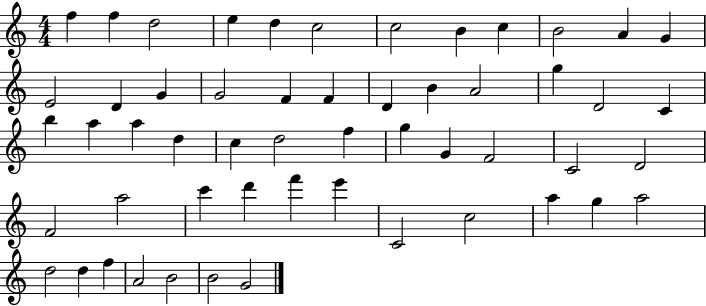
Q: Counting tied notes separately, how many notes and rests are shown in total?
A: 54